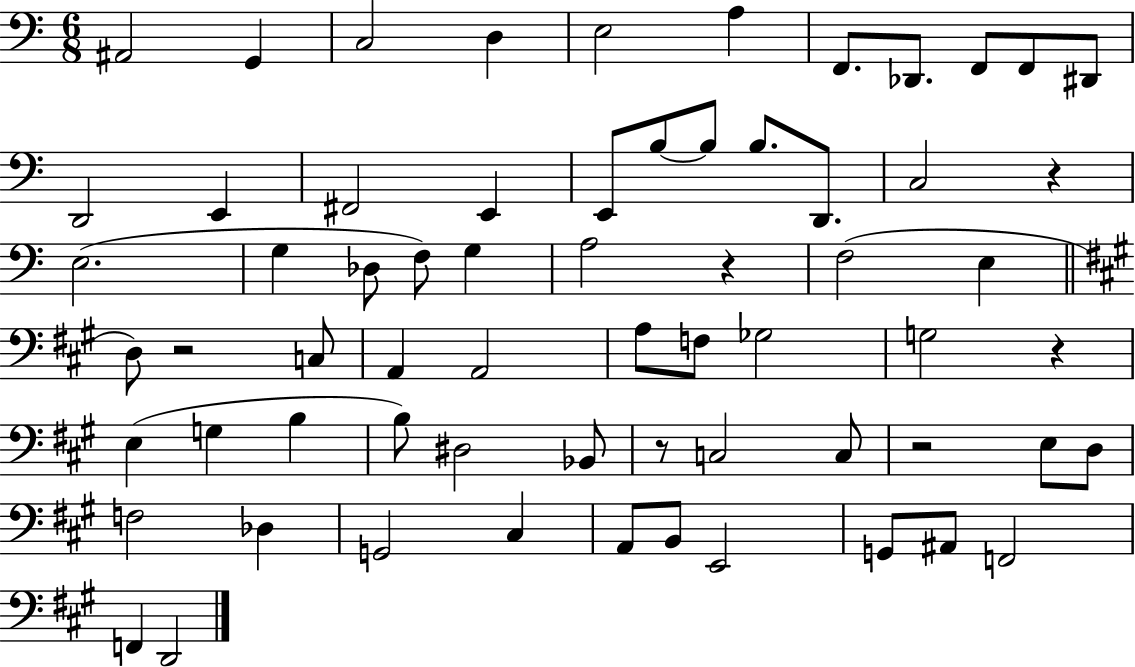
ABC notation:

X:1
T:
M:6/8
L:1/8
K:C clef=bass
^A,,4 G,,2 | C,4 D,2 | E,4 A,2 | F,,3/2 _D,,3/2 F,, F,, ^D,, |
D,,4 E,,2 | ^F,,4 E,,2 | E,, B,- B, B,3/2 D,,3/2 | C,4 z2 |
(E,6 | G,2 _D, F,) G,2 | A,4 z2 | (F,4 E,2 ||
K:A clef=bass
D,) z4 =C, | A,,2 A,,4 | A, =F, _G,4 | =G,4 z2 |
(E,2 =G,2 B,2 | B,) ^D,4 _B,, | z =C,4 =C, | z4 E, D, |
=F,4 _D,2 | =G,,4 C,2 | A,, B,, E,,4 | =G,, ^A,, =F,,4 |
=F,,2 D,,4 |]